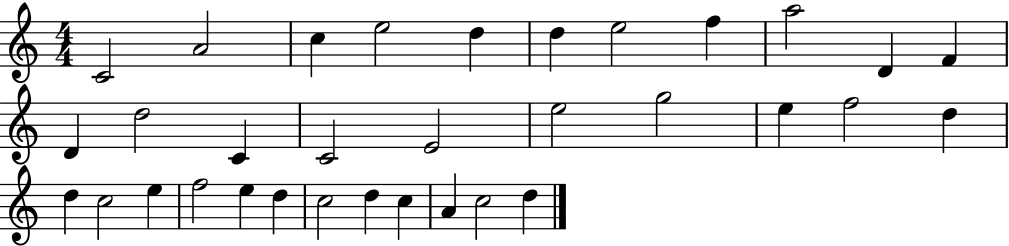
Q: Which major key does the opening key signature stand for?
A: C major